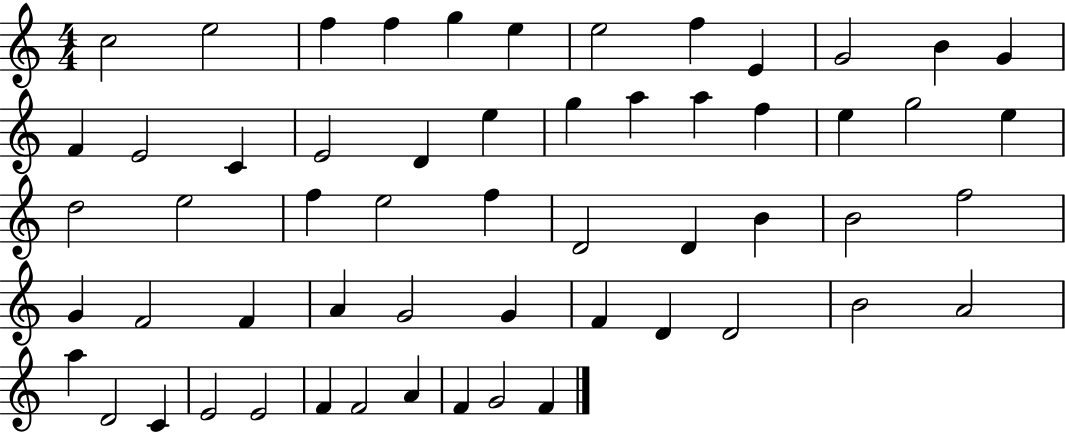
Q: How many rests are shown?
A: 0